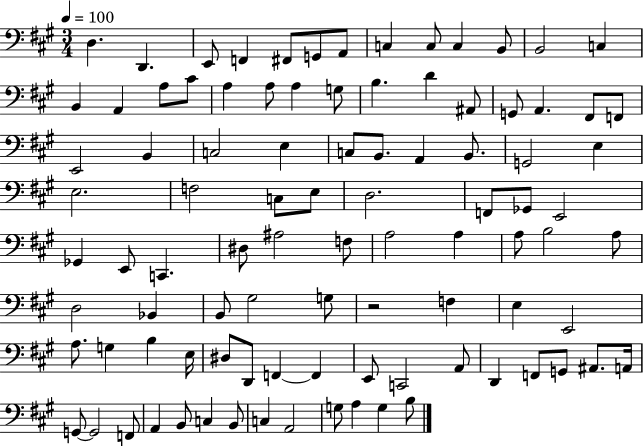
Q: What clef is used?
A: bass